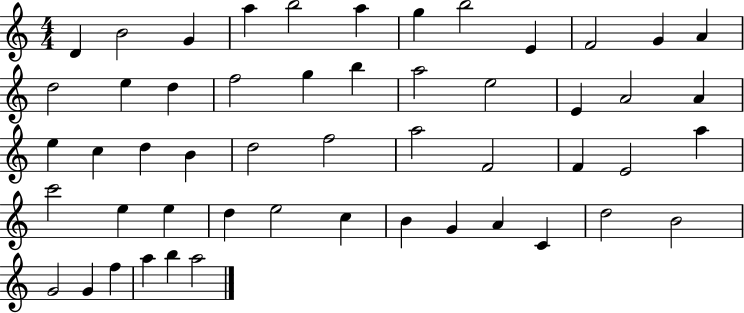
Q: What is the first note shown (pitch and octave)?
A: D4